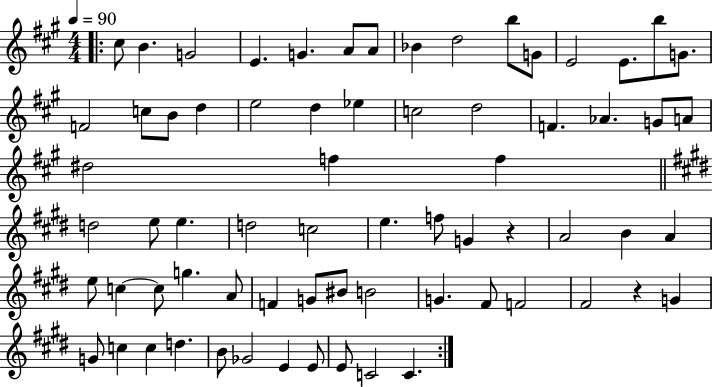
{
  \clef treble
  \numericTimeSignature
  \time 4/4
  \key a \major
  \tempo 4 = 90
  \repeat volta 2 { \bar ".|:" cis''8 b'4. g'2 | e'4. g'4. a'8 a'8 | bes'4 d''2 b''8 g'8 | e'2 e'8. b''8 g'8. | \break f'2 c''8 b'8 d''4 | e''2 d''4 ees''4 | c''2 d''2 | f'4. aes'4. g'8 a'8 | \break dis''2 f''4 f''4 | \bar "||" \break \key e \major d''2 e''8 e''4. | d''2 c''2 | e''4. f''8 g'4 r4 | a'2 b'4 a'4 | \break e''8 c''4~ c''8 g''4. a'8 | f'4 g'8 bis'8 b'2 | g'4. fis'8 f'2 | fis'2 r4 g'4 | \break g'8 c''4 c''4 d''4. | b'8 ges'2 e'4 e'8 | e'8 c'2 c'4. | }
}